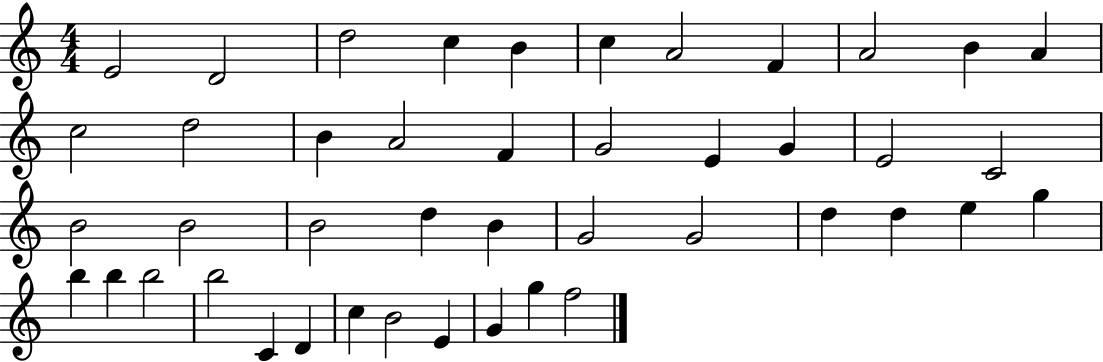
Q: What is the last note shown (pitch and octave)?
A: F5